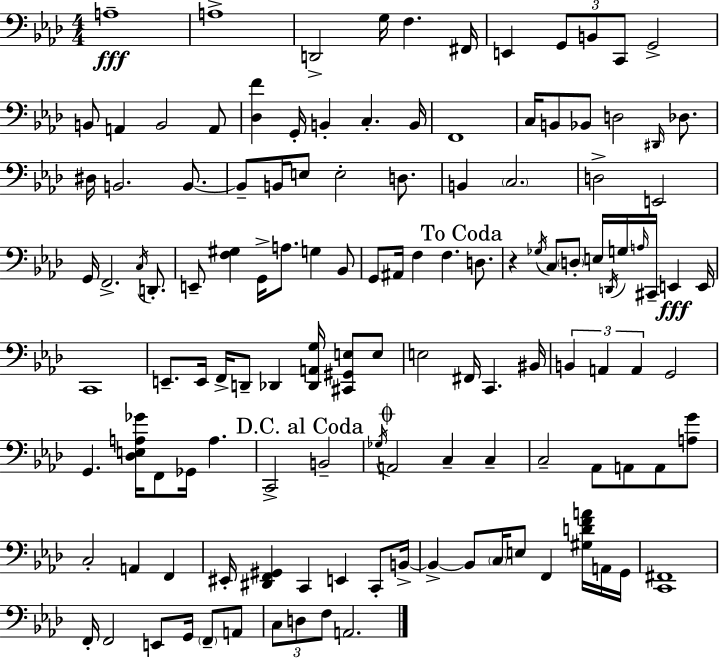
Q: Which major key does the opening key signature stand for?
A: Ab major